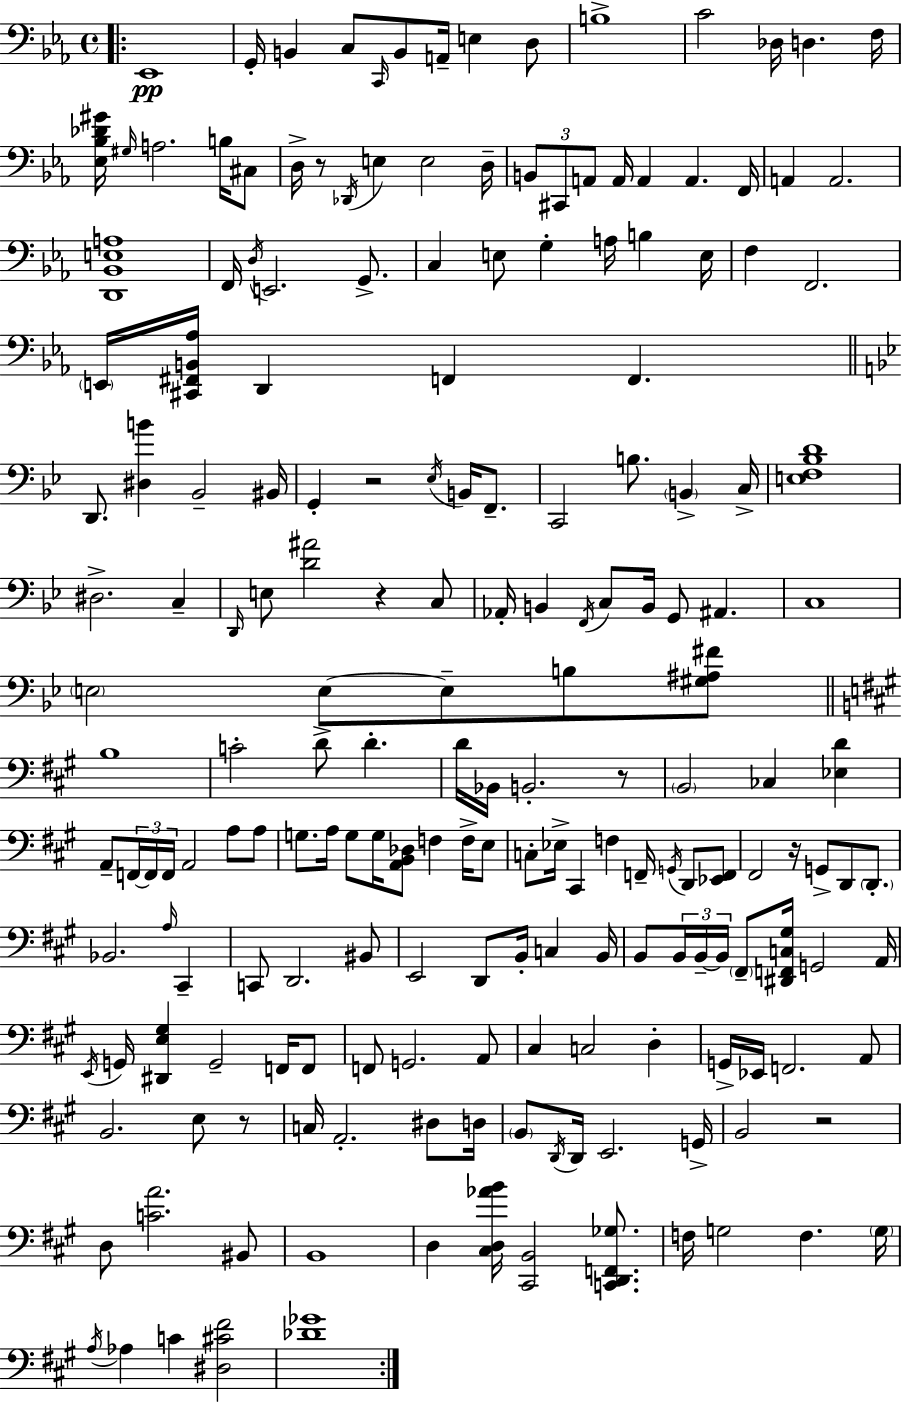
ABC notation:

X:1
T:
M:C
L:1/8
K:Eb clef=bass
|: !pp!E,,8 | .G,,/2 =B,,2 C, {C,,/2} =B,, !tenuto!=A,,/2 =E,2 D, | !accent!=B,8 | C4 _D,/2 =D,3 F,/2 |
[E,B,_D^G]/2 {^G,/2} =A,6 =B,/2 ^C, | !accent!D,/2 z {/_D,,/2} =E,2 =E,4 !tenuto!=D,/2 | (3=B,, ^C,, =A,, =A,,/2 =A,,2 =A,,3 F,,/2 | =A,,2 =A,,6 |
[D,,B,,=E,=A,]8 | F,,/2 {/D,/2} =E,,6 !accent!G,,3/2 | C,2 =E, .G,2 =A,/2 =B,2 =E,/2 | F,2 F,,6 |
=E,,/2 [^C,,^F,,=B,,A,]/2 D,,2 =F,,2 =F,,3 ||
K:Bb clef=bass
D,,3/2 [^D,=B]2 !tenuto!_B,,4 ^B,,/2 | .G,,2 z4 {/E,/2} =B,,/2 !tenuto!F,,3/2 | C,,4 =B,3/2 !accent!=B,,2 !accent!C,/2 | [=E,F,B,D]8 |
!accent!^D,6 !tenuto!C,2 | {D,,/2} =E, [D^A]4 z2 C, | ._A,,/2 =B,,2 {/F,,/2} C, =B,,/2 G,, ^A,,3 | C,8 |
=E,4 =E,- !tenuto!=E, =B, [^G,^A,^F] ||
K:A clef=bass
B,8 | .=C4 !accent!D .D3 | D/2 _B,,/2 .=B,,6 z | B,,4 _C,2 [_E,D]2 |
!tenuto!A,, (3=F,,/2- =F,,/2 =F,,/2 A,,4 A, A, | =G,3/2 A,/2 =G, =G,/2 [A,,B,,_D,] =F,2 !accent!=F,/2 E, | .=C, !accent!_E,/2 ^C,,2 =F,2 !tenuto!=F,,/2 {/=G,,/2} D,, [_E,,=F,,] | F,,4 z/2 !accent!=G,, D,, .D,,3/2 |
_B,,6 {A,/2} !tenuto!C,,2 | =C,, D,,6 ^B,, | E,,4 D,, .B,,/2 =C,2 B,,/2 | B,, (3B,,/2 !tenuto!B,,/2- B,,/2 !tenuto!F,, [^D,,=F,,=C,G,]/2 =G,,4 A,,/2 |
{/E,,/2} =G,,/2 [^D,,E,^G,]2 !tenuto!=G,,4 =F,,/2 =F,, | =F,, =G,,6 A,, | C,2 =C,4 .D,2 | !accent!=G,,/2 _E,,/2 =F,,6 A,, |
B,,6 E, z | =C,/2 .A,,6 ^D, =D,/2 | B,, {/D,,/2} D,,/2 E,,6 !accent!=G,,/2 | B,,4 z4 |
D, [=CA]6 ^B,, | B,,8 | D,2 [C,D,_AB]/2 [C,,B,,]4 [=C,,D,,=F,,_G,]3/2 | =F,/2 =G,4 =F,3 =G,/2 |
{/A,/2} _A,2 =C2 [^D,^CF]4 | [_D_G]8 :|